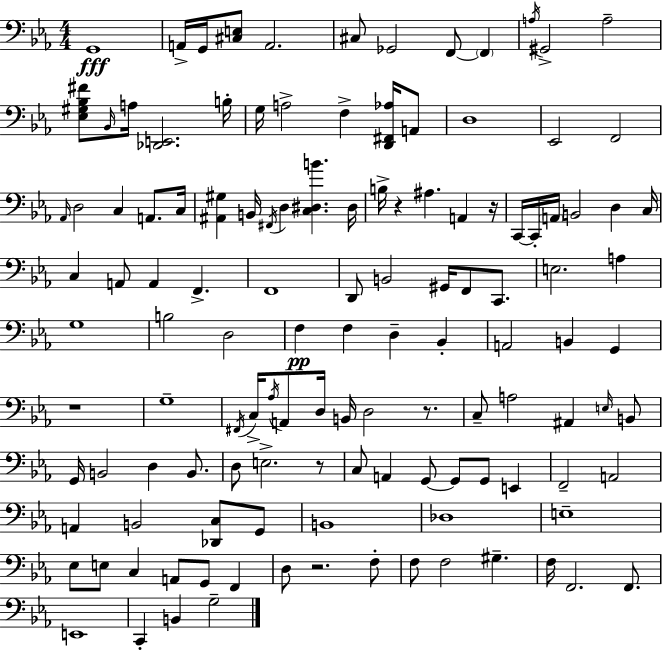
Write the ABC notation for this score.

X:1
T:
M:4/4
L:1/8
K:Eb clef=bass
!fff!G,,8 | !accent!=A,,/2 G,,/2 [^C,=E,] =A,,6 | ^C, _G,,4 F,,- F,,2 | {/=A,/2} !accent!^G,,4 !tenuto!=A,4 |
[E,^G,B,^F] {B,,/2} =A,/2 [_D,,=E,,]6 .=B,/2 | G,/2 !accent!=A,4 !accent!F,2 [D,,^F,,_A,]/2 =A,, | D,8 | E,,4 F,,4 |
{A,,/2} D,4 C,2 =A,,3/2 C,/2 | [^A,,^G,]2 =B,,/2 {/^F,,/2} D,2 [C,^D,=B]3 ^D,/2 | !accent!=B,/2 z2 ^A,3 =A,,2 z/2 | C,,/2- .C,,/2 =A,,/2 =B,,4 D,2 C,/2 |
C,2 =A,, =A,,2 !accent!F,,3 | F,,8 | D,, =B,,4 ^G,,/2 F,, C,,3/2 | =E,6 =A,2 |
G,8 | =B,4 D,4 | !pp!F,2 F,2 !tenuto!D,2 .B,,2 | =A,,4 =B,,2 G,,2 |
z8 | !tenuto!G,8 | {/^F,,/2} !accent!C,/2 {/A,/2} =A,, D,/2 =B,,/2 D,4 z3/2 | !tenuto!C, =A,4 ^A,,2 {=E,/2} =B,, |
G,,/2 =B,,4 D,2 =B,,3/2 | D, !accent!=E,6 z | C, =A,,2 G,,- G,, G,, =E,,2 | !tenuto!F,,4 =A,,4 |
=A,,2 =B,,4 [_D,,C,] G,, | =B,,8 | _D,8 | !tenuto!=E,8 |
E, =E, C,2 =A,, G,, F,,2 | D, z6 .F, | F, F,4 !tenuto!^G,3 | F,/2 F,,6 F,,3/2 |
=E,,8 | .C,,2 =B,,2 !tenuto!G,4 |]